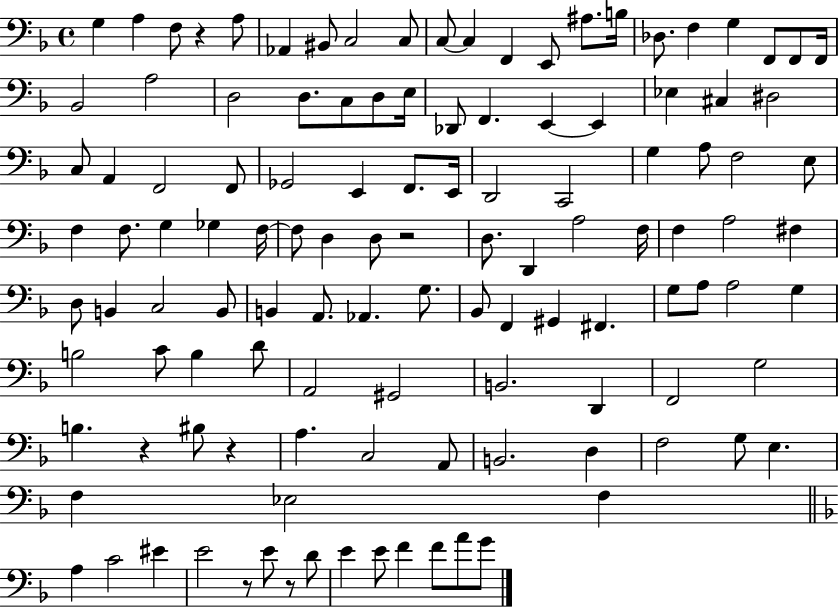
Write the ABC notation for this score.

X:1
T:
M:C
L:1/8
K:F clef=bass
G,2 A,2 F, z2 A, | _A,,2 ^B,, C,4 C, | C,- C,2 F,,2 E,, ^A,3/2 =B,/2 | _D,3/2 F,2 G,2 F,, F,, F,,/2 |
B,,4 A,4 | D,4 D,3/2 C, D, E,/2 | _D,, F,,3 E,,2- E,,2 | _E,2 ^C,2 ^D,4 |
C, A,,2 F,,4 F,, | _G,,4 E,,2 F,,3/2 E,,/2 | D,,4 C,,4 | G,2 A, F,4 E, |
F,2 F,3/2 G,2 _G,2 F,/2- | F, D,2 D, z4 | D,3/2 D,,2 A,4 F,/2 | F,2 A,4 ^F,2 |
D, =B,,2 C,4 =B,, | =B,,2 A,,3/2 _A,,3 G,3/2 | B,, F,,2 ^G,,2 ^F,,3 | G, A, A,4 G,2 |
=B,4 C =B,2 D | A,,4 ^G,,4 | =B,,6 D,,2 | F,,4 G,4 |
=B,3 z2 ^B, z2 | A,3 C,4 A,, | =B,,6 D,2 | F,4 G, E,3 |
F,2 _E,4 F,2 ||
K:F clef=bass
A,2 C4 ^E2 | E4 z E z D | E2 E F2 F A G |]